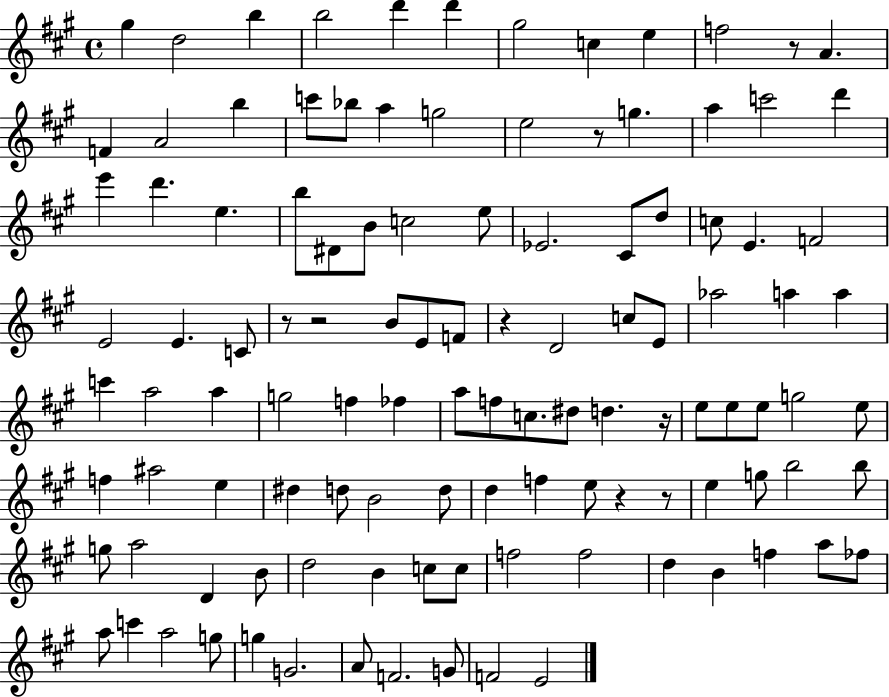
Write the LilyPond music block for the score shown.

{
  \clef treble
  \time 4/4
  \defaultTimeSignature
  \key a \major
  gis''4 d''2 b''4 | b''2 d'''4 d'''4 | gis''2 c''4 e''4 | f''2 r8 a'4. | \break f'4 a'2 b''4 | c'''8 bes''8 a''4 g''2 | e''2 r8 g''4. | a''4 c'''2 d'''4 | \break e'''4 d'''4. e''4. | b''8 dis'8 b'8 c''2 e''8 | ees'2. cis'8 d''8 | c''8 e'4. f'2 | \break e'2 e'4. c'8 | r8 r2 b'8 e'8 f'8 | r4 d'2 c''8 e'8 | aes''2 a''4 a''4 | \break c'''4 a''2 a''4 | g''2 f''4 fes''4 | a''8 f''8 c''8. dis''8 d''4. r16 | e''8 e''8 e''8 g''2 e''8 | \break f''4 ais''2 e''4 | dis''4 d''8 b'2 d''8 | d''4 f''4 e''8 r4 r8 | e''4 g''8 b''2 b''8 | \break g''8 a''2 d'4 b'8 | d''2 b'4 c''8 c''8 | f''2 f''2 | d''4 b'4 f''4 a''8 fes''8 | \break a''8 c'''4 a''2 g''8 | g''4 g'2. | a'8 f'2. g'8 | f'2 e'2 | \break \bar "|."
}